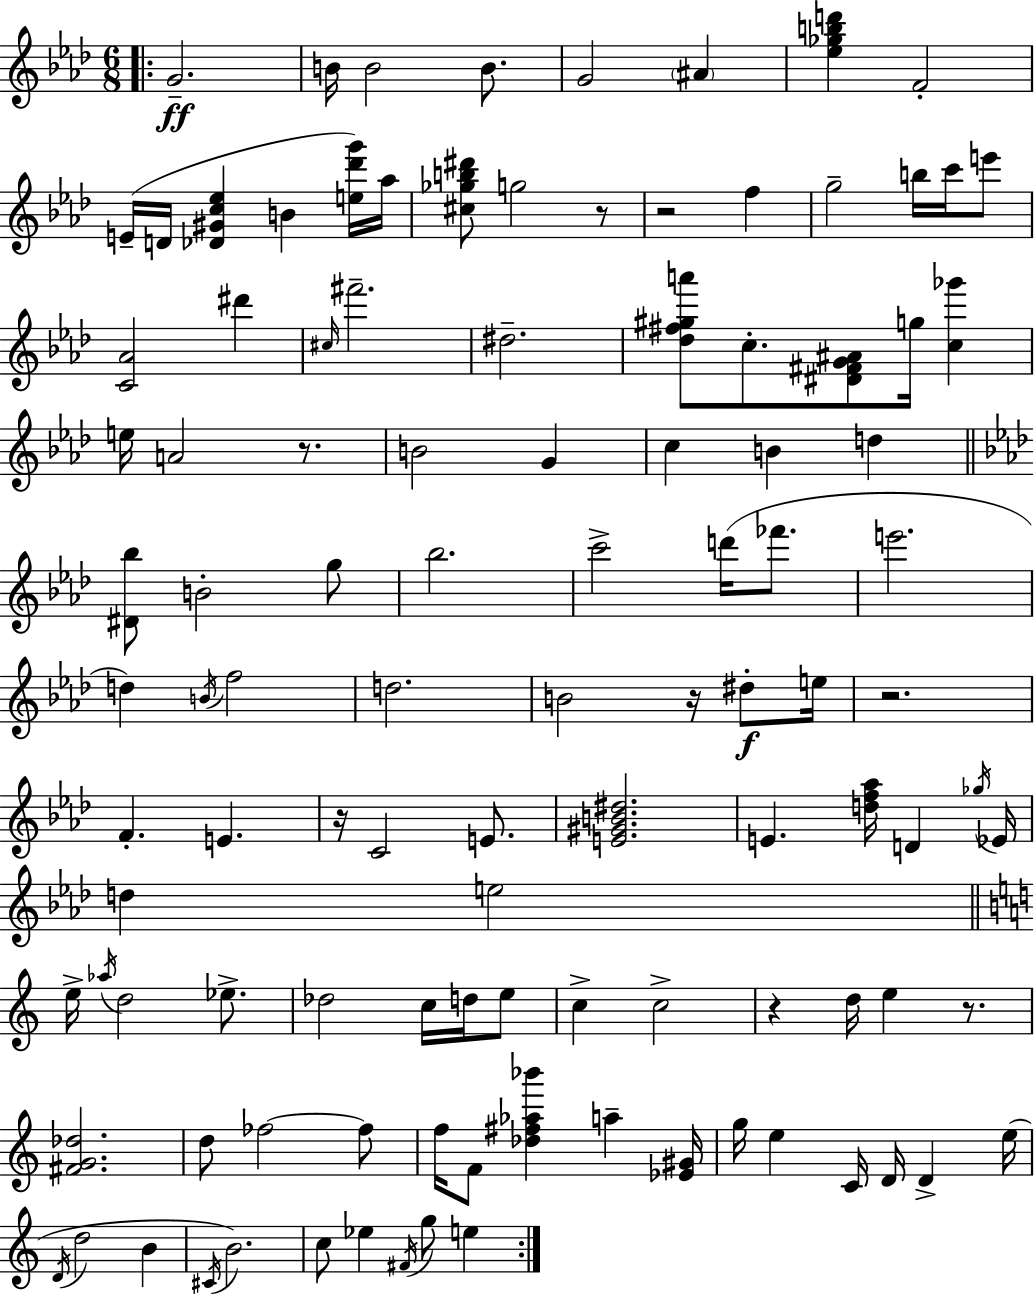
{
  \clef treble
  \numericTimeSignature
  \time 6/8
  \key f \minor
  \repeat volta 2 { \bar ".|:" g'2.--\ff | b'16 b'2 b'8. | g'2 \parenthesize ais'4 | <ees'' ges'' b'' d'''>4 f'2-. | \break e'16--( d'16 <des' gis' c'' ees''>4 b'4 <e'' des''' g'''>16) aes''16 | <cis'' ges'' b'' dis'''>8 g''2 r8 | r2 f''4 | g''2-- b''16 c'''16 e'''8 | \break <c' aes'>2 dis'''4 | \grace { cis''16 } fis'''2.-- | dis''2.-- | <des'' fis'' gis'' a'''>8 c''8.-. <dis' fis' g' ais'>8 g''16 <c'' ges'''>4 | \break e''16 a'2 r8. | b'2 g'4 | c''4 b'4 d''4 | \bar "||" \break \key aes \major <dis' bes''>8 b'2-. g''8 | bes''2. | c'''2-> d'''16( fes'''8. | e'''2. | \break d''4) \acciaccatura { b'16 } f''2 | d''2. | b'2 r16 dis''8-.\f e''16 | r2. | \break f'4.-. e'4. | r16 c'2 e'8. | <e' gis' b' dis''>2. | e'4. <d'' f'' aes''>16 d'4 \acciaccatura { ges''16 } ees'16 | \break d''4 e''2 | \bar "||" \break \key a \minor e''16-> \acciaccatura { aes''16 } d''2 ees''8.-> | des''2 c''16 d''16 e''8 | c''4-> c''2-> | r4 d''16 e''4 r8. | \break <fis' g' des''>2. | d''8 fes''2~ fes''8 | f''16 f'8 <des'' fis'' aes'' bes'''>4 a''4-- <ees' gis'>16 | g''16 e''4 c'16 d'16 d'4-> e''16( | \break \acciaccatura { d'16 } d''2 b'4 | \acciaccatura { cis'16 } b'2.) | c''8 ees''4 \acciaccatura { fis'16 } g''8 e''4 | }
}